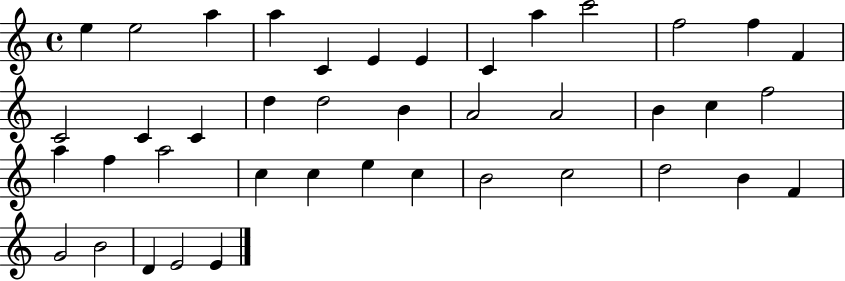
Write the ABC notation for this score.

X:1
T:
M:C
L:1/8
K:C
e2 e4 a2 | a2 C2 E2 E2 | C2 a2 c'4 | f4 f2 F2 |
C4 C2 C2 | d2 d4 B2 | A4 A4 | B2 c2 f4 |
a2 f2 a4 | c2 c2 e2 c2 | B4 c4 | d4 B2 F2 |
G4 B4 | D2 E4 E2 |]